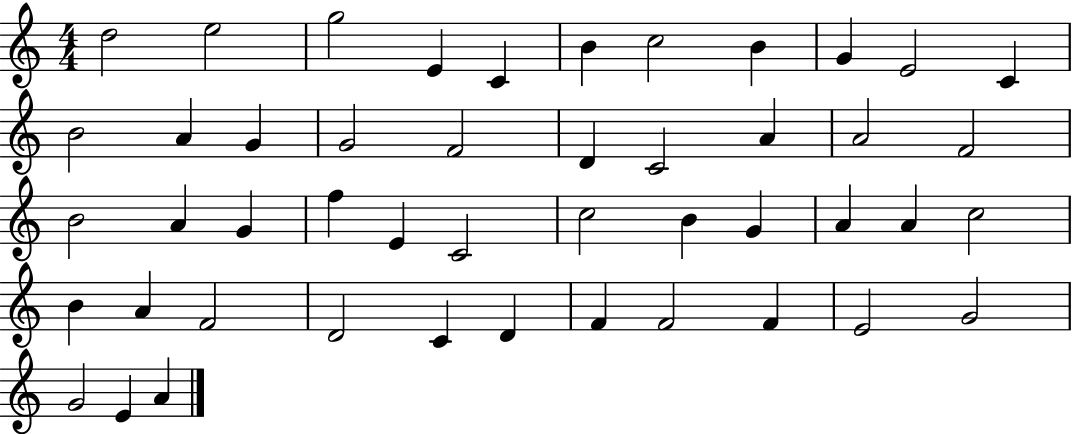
D5/h E5/h G5/h E4/q C4/q B4/q C5/h B4/q G4/q E4/h C4/q B4/h A4/q G4/q G4/h F4/h D4/q C4/h A4/q A4/h F4/h B4/h A4/q G4/q F5/q E4/q C4/h C5/h B4/q G4/q A4/q A4/q C5/h B4/q A4/q F4/h D4/h C4/q D4/q F4/q F4/h F4/q E4/h G4/h G4/h E4/q A4/q